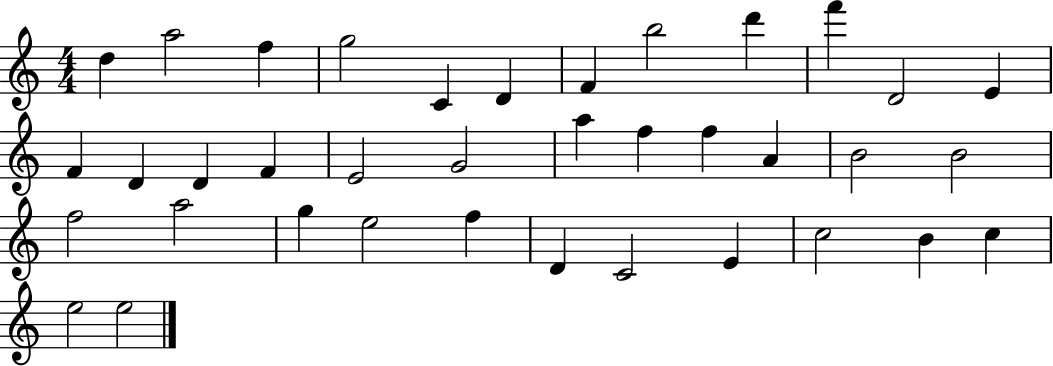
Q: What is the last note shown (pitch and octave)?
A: E5